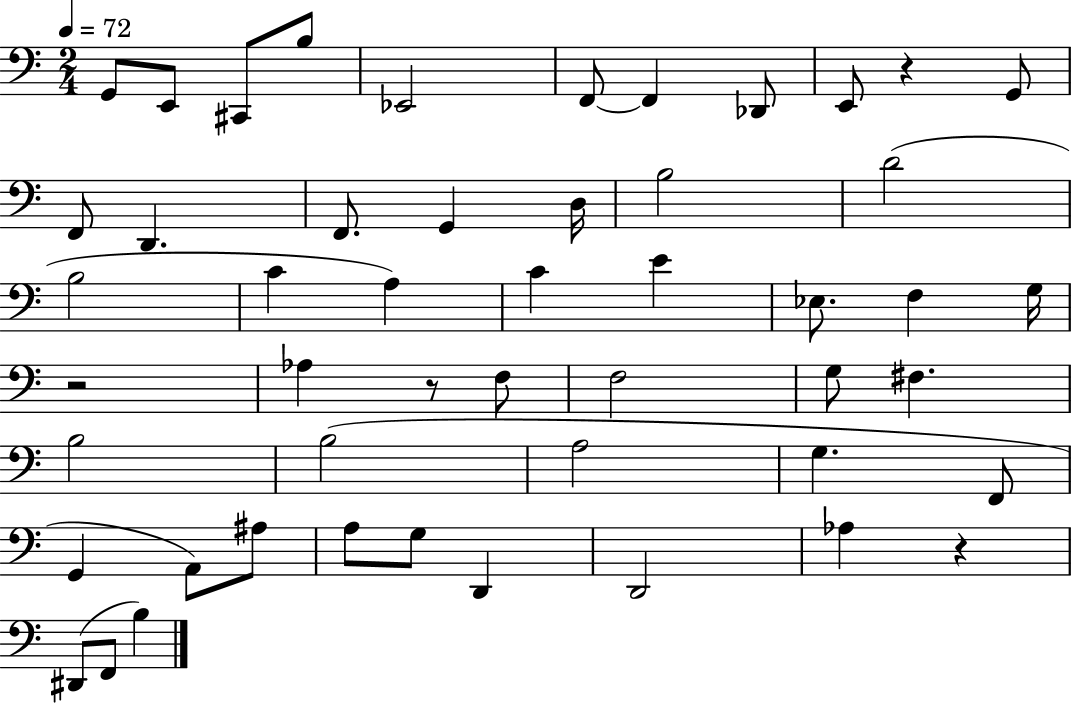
X:1
T:
M:2/4
L:1/8
Q:1/4=72
K:C clef=bass
G,, E,, ^C,, B, | _E,,4 | F,,- F,,2 _D,, | E,, z2 G,, |
F,, D,,3 | F,,3/2 G,,2 D,/2 | B,4 | (D4 |
B,4 | C2 A,2) | C2 E2 | _E,3/2 F,2 G,/2 |
z4 | _A,2 z F, | F,4 | G, ^F,3 |
B,4 | (B,4 | A,4 | G,3 F,, |
G,,2 A,,) ^A, | A, G, D,,2 | D,,4 | _A,2 z2 |
(^D,, F,, B,2) |]